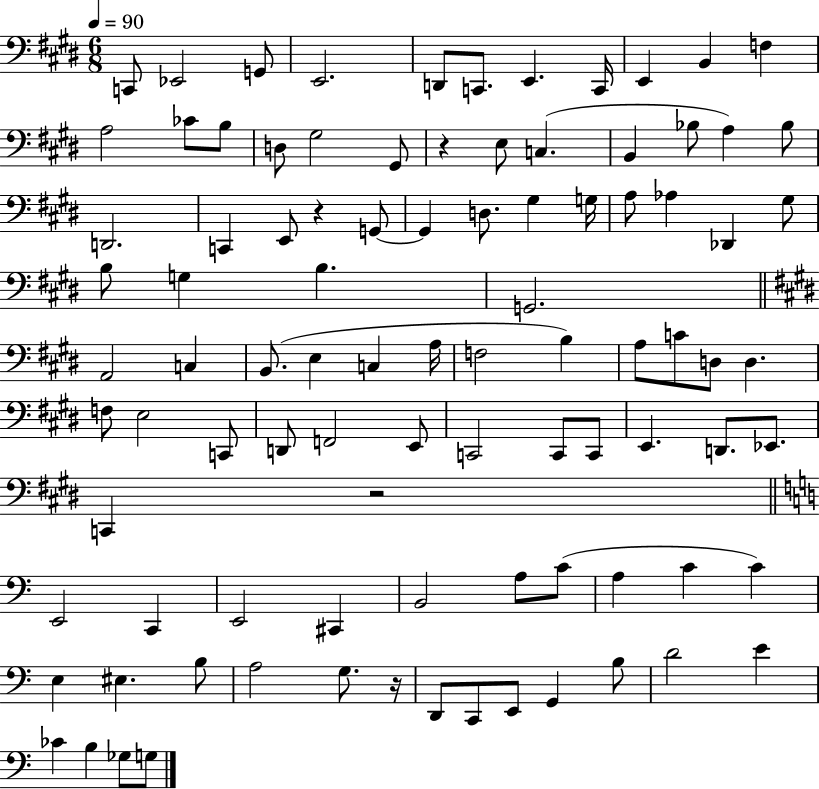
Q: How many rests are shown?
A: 4